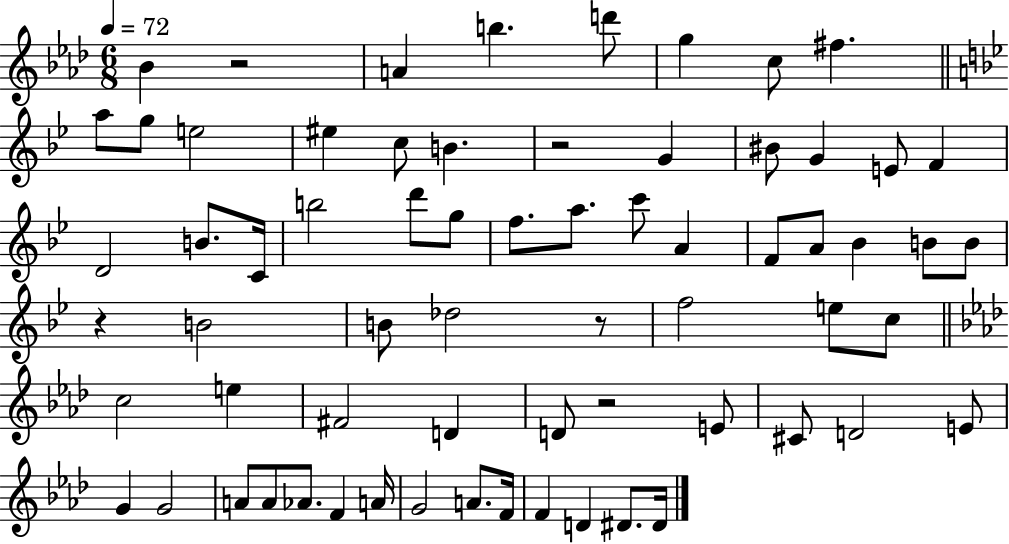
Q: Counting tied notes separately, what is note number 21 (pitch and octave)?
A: C4